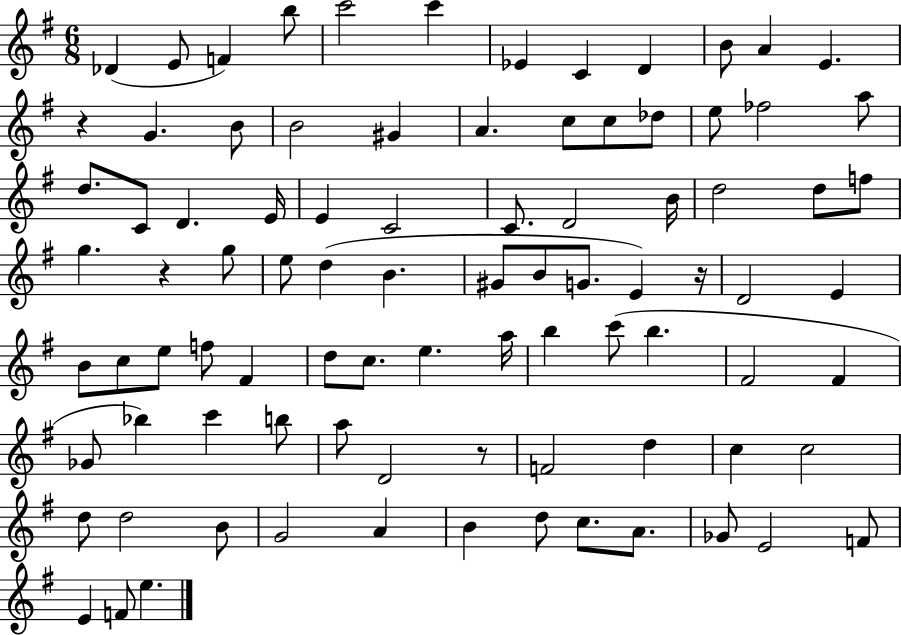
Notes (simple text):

Db4/q E4/e F4/q B5/e C6/h C6/q Eb4/q C4/q D4/q B4/e A4/q E4/q. R/q G4/q. B4/e B4/h G#4/q A4/q. C5/e C5/e Db5/e E5/e Fb5/h A5/e D5/e. C4/e D4/q. E4/s E4/q C4/h C4/e. D4/h B4/s D5/h D5/e F5/e G5/q. R/q G5/e E5/e D5/q B4/q. G#4/e B4/e G4/e. E4/q R/s D4/h E4/q B4/e C5/e E5/e F5/e F#4/q D5/e C5/e. E5/q. A5/s B5/q C6/e B5/q. F#4/h F#4/q Gb4/e Bb5/q C6/q B5/e A5/e D4/h R/e F4/h D5/q C5/q C5/h D5/e D5/h B4/e G4/h A4/q B4/q D5/e C5/e. A4/e. Gb4/e E4/h F4/e E4/q F4/e E5/q.